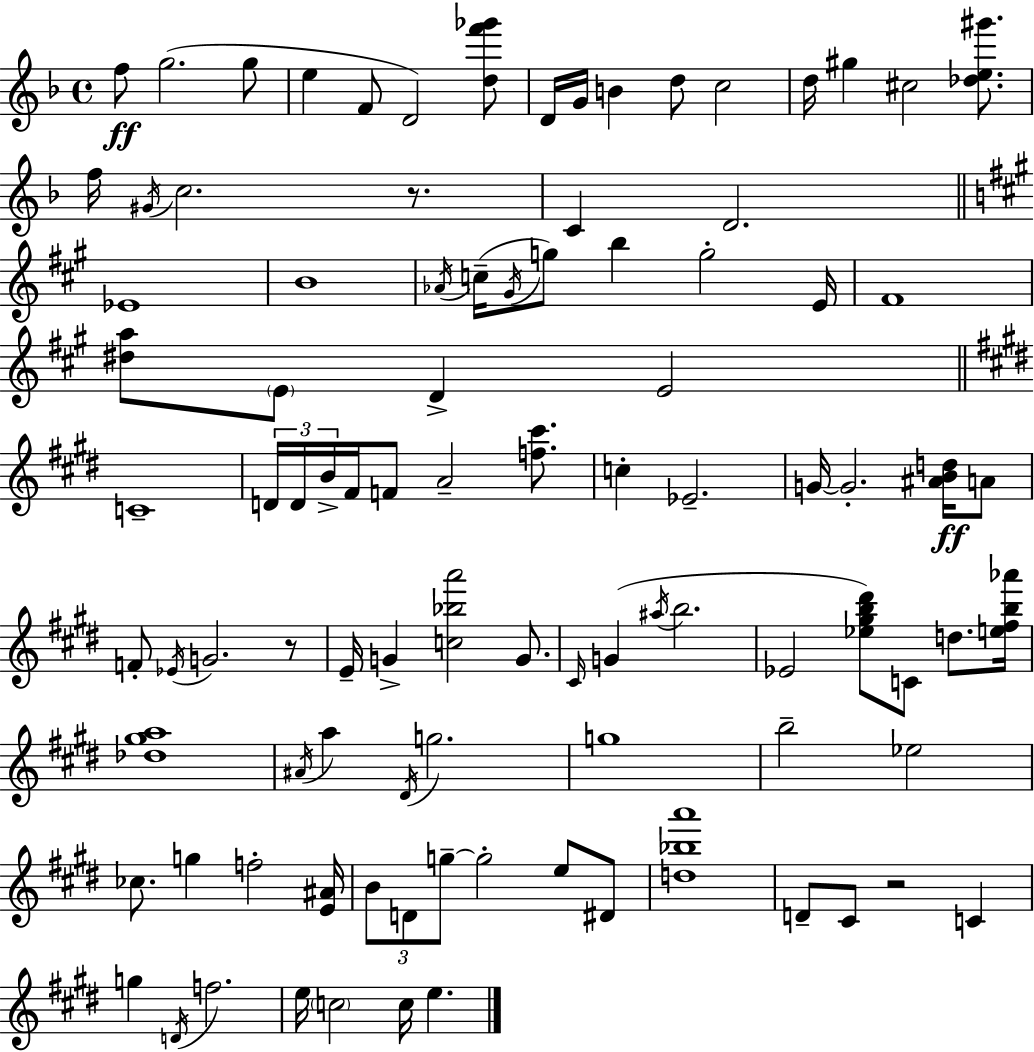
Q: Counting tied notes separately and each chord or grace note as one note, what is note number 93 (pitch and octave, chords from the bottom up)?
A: C5